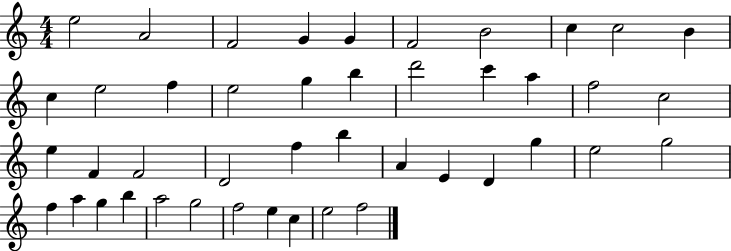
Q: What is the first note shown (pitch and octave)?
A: E5